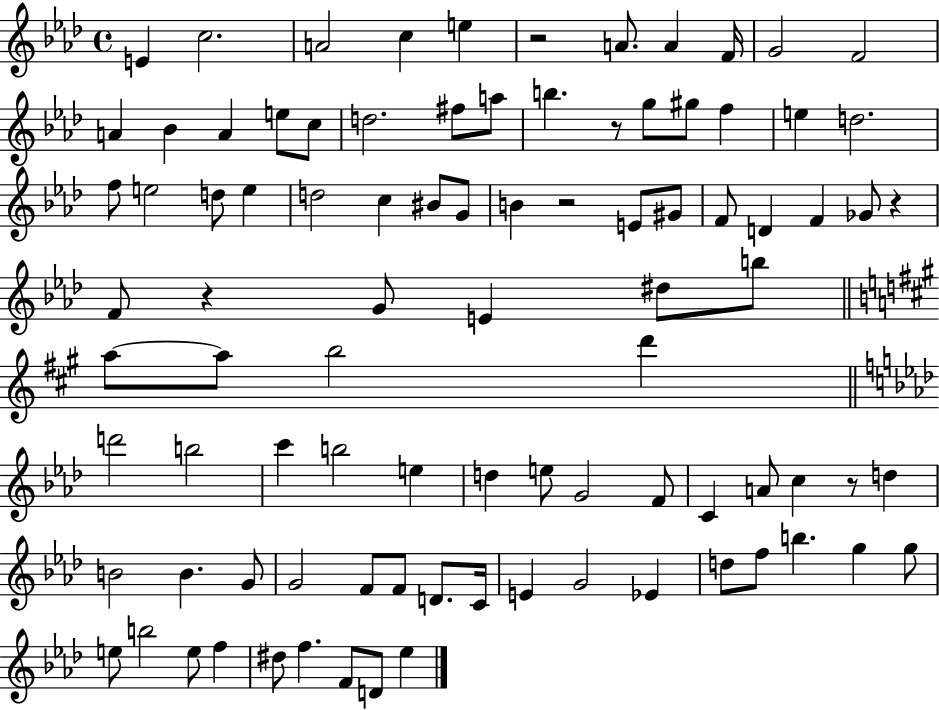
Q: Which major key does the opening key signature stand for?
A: Ab major